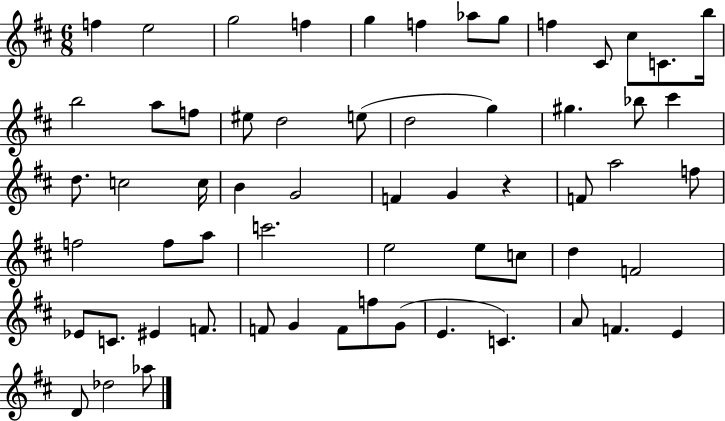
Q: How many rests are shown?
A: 1